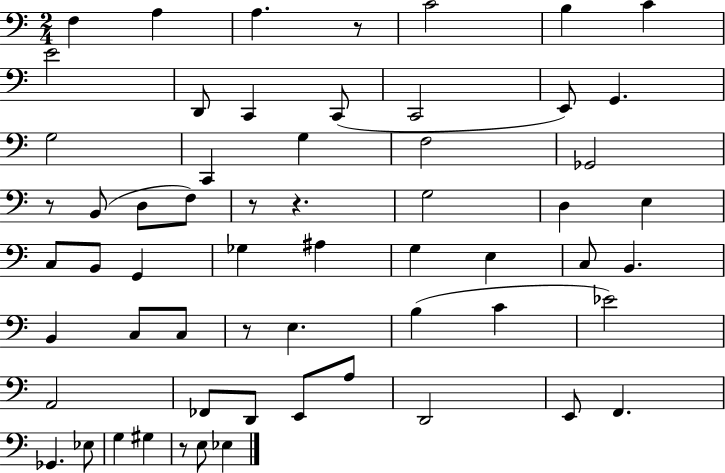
F3/q A3/q A3/q. R/e C4/h B3/q C4/q E4/h D2/e C2/q C2/e C2/h E2/e G2/q. G3/h C2/q G3/q F3/h Gb2/h R/e B2/e D3/e F3/e R/e R/q. G3/h D3/q E3/q C3/e B2/e G2/q Gb3/q A#3/q G3/q E3/q C3/e B2/q. B2/q C3/e C3/e R/e E3/q. B3/q C4/q Eb4/h A2/h Fb2/e D2/e E2/e A3/e D2/h E2/e F2/q. Gb2/q. Eb3/e G3/q G#3/q R/e E3/e Eb3/q